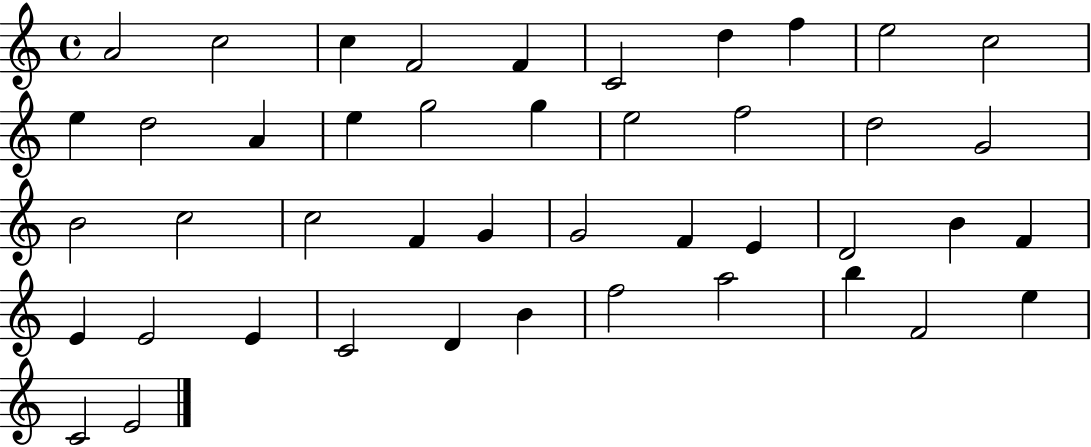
{
  \clef treble
  \time 4/4
  \defaultTimeSignature
  \key c \major
  a'2 c''2 | c''4 f'2 f'4 | c'2 d''4 f''4 | e''2 c''2 | \break e''4 d''2 a'4 | e''4 g''2 g''4 | e''2 f''2 | d''2 g'2 | \break b'2 c''2 | c''2 f'4 g'4 | g'2 f'4 e'4 | d'2 b'4 f'4 | \break e'4 e'2 e'4 | c'2 d'4 b'4 | f''2 a''2 | b''4 f'2 e''4 | \break c'2 e'2 | \bar "|."
}